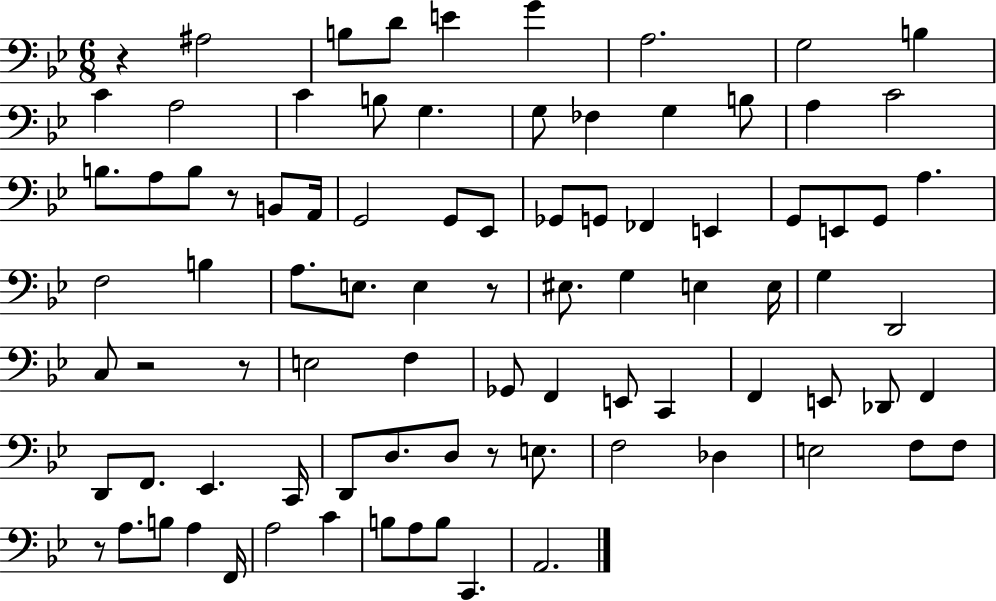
{
  \clef bass
  \numericTimeSignature
  \time 6/8
  \key bes \major
  r4 ais2 | b8 d'8 e'4 g'4 | a2. | g2 b4 | \break c'4 a2 | c'4 b8 g4. | g8 fes4 g4 b8 | a4 c'2 | \break b8. a8 b8 r8 b,8 a,16 | g,2 g,8 ees,8 | ges,8 g,8 fes,4 e,4 | g,8 e,8 g,8 a4. | \break f2 b4 | a8. e8. e4 r8 | eis8. g4 e4 e16 | g4 d,2 | \break c8 r2 r8 | e2 f4 | ges,8 f,4 e,8 c,4 | f,4 e,8 des,8 f,4 | \break d,8 f,8. ees,4. c,16 | d,8 d8. d8 r8 e8. | f2 des4 | e2 f8 f8 | \break r8 a8. b8 a4 f,16 | a2 c'4 | b8 a8 b8 c,4. | a,2. | \break \bar "|."
}